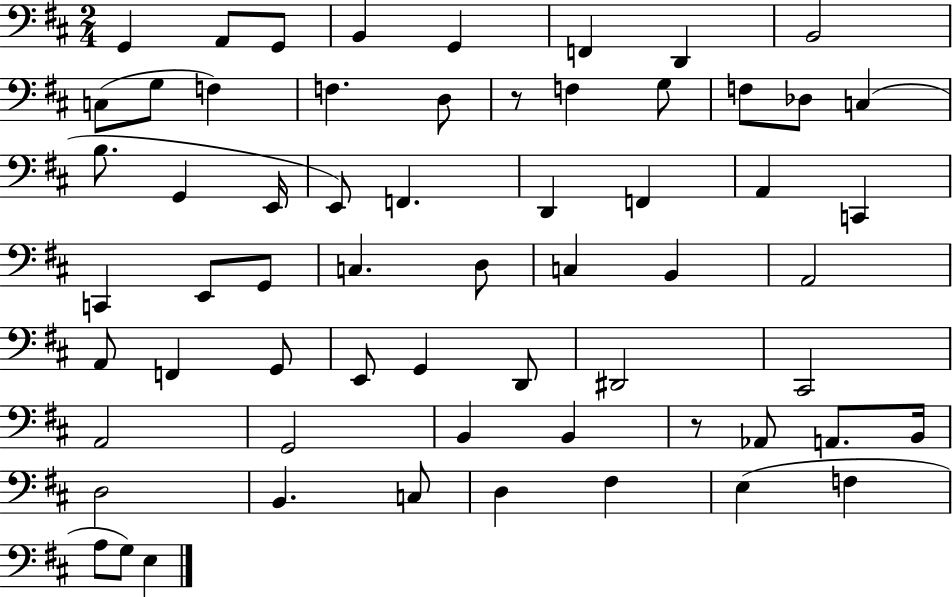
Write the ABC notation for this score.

X:1
T:
M:2/4
L:1/8
K:D clef=bass
G,,2 A,, G,, | B,,2 G,,2 | =F,,2 D,,2 | B,,4 |
(=C, G, =F,2) | =F,3 D, | z =F,2 G, | =F, _D, (=C,2 |
B,3/2 G,,2 E,,/2 | E,,) =F,,3 | D,,2 =F,,2 | A,,2 =C,,2 |
=C,,2 E,, G,, | =C,3 D, | =C,2 B,,2 | A,,4 |
A,, =F,,2 G,, | E,, G,,2 D,, | ^D,,4 | C,,4 |
A,,4 | G,,4 | B,,2 B,,2 | z _A,, =A,,3/2 B,,/2 |
D,4 | B,,3 =C, | D,2 F,2 | (E,2 =F,2 |
A, G,) E,2 |]